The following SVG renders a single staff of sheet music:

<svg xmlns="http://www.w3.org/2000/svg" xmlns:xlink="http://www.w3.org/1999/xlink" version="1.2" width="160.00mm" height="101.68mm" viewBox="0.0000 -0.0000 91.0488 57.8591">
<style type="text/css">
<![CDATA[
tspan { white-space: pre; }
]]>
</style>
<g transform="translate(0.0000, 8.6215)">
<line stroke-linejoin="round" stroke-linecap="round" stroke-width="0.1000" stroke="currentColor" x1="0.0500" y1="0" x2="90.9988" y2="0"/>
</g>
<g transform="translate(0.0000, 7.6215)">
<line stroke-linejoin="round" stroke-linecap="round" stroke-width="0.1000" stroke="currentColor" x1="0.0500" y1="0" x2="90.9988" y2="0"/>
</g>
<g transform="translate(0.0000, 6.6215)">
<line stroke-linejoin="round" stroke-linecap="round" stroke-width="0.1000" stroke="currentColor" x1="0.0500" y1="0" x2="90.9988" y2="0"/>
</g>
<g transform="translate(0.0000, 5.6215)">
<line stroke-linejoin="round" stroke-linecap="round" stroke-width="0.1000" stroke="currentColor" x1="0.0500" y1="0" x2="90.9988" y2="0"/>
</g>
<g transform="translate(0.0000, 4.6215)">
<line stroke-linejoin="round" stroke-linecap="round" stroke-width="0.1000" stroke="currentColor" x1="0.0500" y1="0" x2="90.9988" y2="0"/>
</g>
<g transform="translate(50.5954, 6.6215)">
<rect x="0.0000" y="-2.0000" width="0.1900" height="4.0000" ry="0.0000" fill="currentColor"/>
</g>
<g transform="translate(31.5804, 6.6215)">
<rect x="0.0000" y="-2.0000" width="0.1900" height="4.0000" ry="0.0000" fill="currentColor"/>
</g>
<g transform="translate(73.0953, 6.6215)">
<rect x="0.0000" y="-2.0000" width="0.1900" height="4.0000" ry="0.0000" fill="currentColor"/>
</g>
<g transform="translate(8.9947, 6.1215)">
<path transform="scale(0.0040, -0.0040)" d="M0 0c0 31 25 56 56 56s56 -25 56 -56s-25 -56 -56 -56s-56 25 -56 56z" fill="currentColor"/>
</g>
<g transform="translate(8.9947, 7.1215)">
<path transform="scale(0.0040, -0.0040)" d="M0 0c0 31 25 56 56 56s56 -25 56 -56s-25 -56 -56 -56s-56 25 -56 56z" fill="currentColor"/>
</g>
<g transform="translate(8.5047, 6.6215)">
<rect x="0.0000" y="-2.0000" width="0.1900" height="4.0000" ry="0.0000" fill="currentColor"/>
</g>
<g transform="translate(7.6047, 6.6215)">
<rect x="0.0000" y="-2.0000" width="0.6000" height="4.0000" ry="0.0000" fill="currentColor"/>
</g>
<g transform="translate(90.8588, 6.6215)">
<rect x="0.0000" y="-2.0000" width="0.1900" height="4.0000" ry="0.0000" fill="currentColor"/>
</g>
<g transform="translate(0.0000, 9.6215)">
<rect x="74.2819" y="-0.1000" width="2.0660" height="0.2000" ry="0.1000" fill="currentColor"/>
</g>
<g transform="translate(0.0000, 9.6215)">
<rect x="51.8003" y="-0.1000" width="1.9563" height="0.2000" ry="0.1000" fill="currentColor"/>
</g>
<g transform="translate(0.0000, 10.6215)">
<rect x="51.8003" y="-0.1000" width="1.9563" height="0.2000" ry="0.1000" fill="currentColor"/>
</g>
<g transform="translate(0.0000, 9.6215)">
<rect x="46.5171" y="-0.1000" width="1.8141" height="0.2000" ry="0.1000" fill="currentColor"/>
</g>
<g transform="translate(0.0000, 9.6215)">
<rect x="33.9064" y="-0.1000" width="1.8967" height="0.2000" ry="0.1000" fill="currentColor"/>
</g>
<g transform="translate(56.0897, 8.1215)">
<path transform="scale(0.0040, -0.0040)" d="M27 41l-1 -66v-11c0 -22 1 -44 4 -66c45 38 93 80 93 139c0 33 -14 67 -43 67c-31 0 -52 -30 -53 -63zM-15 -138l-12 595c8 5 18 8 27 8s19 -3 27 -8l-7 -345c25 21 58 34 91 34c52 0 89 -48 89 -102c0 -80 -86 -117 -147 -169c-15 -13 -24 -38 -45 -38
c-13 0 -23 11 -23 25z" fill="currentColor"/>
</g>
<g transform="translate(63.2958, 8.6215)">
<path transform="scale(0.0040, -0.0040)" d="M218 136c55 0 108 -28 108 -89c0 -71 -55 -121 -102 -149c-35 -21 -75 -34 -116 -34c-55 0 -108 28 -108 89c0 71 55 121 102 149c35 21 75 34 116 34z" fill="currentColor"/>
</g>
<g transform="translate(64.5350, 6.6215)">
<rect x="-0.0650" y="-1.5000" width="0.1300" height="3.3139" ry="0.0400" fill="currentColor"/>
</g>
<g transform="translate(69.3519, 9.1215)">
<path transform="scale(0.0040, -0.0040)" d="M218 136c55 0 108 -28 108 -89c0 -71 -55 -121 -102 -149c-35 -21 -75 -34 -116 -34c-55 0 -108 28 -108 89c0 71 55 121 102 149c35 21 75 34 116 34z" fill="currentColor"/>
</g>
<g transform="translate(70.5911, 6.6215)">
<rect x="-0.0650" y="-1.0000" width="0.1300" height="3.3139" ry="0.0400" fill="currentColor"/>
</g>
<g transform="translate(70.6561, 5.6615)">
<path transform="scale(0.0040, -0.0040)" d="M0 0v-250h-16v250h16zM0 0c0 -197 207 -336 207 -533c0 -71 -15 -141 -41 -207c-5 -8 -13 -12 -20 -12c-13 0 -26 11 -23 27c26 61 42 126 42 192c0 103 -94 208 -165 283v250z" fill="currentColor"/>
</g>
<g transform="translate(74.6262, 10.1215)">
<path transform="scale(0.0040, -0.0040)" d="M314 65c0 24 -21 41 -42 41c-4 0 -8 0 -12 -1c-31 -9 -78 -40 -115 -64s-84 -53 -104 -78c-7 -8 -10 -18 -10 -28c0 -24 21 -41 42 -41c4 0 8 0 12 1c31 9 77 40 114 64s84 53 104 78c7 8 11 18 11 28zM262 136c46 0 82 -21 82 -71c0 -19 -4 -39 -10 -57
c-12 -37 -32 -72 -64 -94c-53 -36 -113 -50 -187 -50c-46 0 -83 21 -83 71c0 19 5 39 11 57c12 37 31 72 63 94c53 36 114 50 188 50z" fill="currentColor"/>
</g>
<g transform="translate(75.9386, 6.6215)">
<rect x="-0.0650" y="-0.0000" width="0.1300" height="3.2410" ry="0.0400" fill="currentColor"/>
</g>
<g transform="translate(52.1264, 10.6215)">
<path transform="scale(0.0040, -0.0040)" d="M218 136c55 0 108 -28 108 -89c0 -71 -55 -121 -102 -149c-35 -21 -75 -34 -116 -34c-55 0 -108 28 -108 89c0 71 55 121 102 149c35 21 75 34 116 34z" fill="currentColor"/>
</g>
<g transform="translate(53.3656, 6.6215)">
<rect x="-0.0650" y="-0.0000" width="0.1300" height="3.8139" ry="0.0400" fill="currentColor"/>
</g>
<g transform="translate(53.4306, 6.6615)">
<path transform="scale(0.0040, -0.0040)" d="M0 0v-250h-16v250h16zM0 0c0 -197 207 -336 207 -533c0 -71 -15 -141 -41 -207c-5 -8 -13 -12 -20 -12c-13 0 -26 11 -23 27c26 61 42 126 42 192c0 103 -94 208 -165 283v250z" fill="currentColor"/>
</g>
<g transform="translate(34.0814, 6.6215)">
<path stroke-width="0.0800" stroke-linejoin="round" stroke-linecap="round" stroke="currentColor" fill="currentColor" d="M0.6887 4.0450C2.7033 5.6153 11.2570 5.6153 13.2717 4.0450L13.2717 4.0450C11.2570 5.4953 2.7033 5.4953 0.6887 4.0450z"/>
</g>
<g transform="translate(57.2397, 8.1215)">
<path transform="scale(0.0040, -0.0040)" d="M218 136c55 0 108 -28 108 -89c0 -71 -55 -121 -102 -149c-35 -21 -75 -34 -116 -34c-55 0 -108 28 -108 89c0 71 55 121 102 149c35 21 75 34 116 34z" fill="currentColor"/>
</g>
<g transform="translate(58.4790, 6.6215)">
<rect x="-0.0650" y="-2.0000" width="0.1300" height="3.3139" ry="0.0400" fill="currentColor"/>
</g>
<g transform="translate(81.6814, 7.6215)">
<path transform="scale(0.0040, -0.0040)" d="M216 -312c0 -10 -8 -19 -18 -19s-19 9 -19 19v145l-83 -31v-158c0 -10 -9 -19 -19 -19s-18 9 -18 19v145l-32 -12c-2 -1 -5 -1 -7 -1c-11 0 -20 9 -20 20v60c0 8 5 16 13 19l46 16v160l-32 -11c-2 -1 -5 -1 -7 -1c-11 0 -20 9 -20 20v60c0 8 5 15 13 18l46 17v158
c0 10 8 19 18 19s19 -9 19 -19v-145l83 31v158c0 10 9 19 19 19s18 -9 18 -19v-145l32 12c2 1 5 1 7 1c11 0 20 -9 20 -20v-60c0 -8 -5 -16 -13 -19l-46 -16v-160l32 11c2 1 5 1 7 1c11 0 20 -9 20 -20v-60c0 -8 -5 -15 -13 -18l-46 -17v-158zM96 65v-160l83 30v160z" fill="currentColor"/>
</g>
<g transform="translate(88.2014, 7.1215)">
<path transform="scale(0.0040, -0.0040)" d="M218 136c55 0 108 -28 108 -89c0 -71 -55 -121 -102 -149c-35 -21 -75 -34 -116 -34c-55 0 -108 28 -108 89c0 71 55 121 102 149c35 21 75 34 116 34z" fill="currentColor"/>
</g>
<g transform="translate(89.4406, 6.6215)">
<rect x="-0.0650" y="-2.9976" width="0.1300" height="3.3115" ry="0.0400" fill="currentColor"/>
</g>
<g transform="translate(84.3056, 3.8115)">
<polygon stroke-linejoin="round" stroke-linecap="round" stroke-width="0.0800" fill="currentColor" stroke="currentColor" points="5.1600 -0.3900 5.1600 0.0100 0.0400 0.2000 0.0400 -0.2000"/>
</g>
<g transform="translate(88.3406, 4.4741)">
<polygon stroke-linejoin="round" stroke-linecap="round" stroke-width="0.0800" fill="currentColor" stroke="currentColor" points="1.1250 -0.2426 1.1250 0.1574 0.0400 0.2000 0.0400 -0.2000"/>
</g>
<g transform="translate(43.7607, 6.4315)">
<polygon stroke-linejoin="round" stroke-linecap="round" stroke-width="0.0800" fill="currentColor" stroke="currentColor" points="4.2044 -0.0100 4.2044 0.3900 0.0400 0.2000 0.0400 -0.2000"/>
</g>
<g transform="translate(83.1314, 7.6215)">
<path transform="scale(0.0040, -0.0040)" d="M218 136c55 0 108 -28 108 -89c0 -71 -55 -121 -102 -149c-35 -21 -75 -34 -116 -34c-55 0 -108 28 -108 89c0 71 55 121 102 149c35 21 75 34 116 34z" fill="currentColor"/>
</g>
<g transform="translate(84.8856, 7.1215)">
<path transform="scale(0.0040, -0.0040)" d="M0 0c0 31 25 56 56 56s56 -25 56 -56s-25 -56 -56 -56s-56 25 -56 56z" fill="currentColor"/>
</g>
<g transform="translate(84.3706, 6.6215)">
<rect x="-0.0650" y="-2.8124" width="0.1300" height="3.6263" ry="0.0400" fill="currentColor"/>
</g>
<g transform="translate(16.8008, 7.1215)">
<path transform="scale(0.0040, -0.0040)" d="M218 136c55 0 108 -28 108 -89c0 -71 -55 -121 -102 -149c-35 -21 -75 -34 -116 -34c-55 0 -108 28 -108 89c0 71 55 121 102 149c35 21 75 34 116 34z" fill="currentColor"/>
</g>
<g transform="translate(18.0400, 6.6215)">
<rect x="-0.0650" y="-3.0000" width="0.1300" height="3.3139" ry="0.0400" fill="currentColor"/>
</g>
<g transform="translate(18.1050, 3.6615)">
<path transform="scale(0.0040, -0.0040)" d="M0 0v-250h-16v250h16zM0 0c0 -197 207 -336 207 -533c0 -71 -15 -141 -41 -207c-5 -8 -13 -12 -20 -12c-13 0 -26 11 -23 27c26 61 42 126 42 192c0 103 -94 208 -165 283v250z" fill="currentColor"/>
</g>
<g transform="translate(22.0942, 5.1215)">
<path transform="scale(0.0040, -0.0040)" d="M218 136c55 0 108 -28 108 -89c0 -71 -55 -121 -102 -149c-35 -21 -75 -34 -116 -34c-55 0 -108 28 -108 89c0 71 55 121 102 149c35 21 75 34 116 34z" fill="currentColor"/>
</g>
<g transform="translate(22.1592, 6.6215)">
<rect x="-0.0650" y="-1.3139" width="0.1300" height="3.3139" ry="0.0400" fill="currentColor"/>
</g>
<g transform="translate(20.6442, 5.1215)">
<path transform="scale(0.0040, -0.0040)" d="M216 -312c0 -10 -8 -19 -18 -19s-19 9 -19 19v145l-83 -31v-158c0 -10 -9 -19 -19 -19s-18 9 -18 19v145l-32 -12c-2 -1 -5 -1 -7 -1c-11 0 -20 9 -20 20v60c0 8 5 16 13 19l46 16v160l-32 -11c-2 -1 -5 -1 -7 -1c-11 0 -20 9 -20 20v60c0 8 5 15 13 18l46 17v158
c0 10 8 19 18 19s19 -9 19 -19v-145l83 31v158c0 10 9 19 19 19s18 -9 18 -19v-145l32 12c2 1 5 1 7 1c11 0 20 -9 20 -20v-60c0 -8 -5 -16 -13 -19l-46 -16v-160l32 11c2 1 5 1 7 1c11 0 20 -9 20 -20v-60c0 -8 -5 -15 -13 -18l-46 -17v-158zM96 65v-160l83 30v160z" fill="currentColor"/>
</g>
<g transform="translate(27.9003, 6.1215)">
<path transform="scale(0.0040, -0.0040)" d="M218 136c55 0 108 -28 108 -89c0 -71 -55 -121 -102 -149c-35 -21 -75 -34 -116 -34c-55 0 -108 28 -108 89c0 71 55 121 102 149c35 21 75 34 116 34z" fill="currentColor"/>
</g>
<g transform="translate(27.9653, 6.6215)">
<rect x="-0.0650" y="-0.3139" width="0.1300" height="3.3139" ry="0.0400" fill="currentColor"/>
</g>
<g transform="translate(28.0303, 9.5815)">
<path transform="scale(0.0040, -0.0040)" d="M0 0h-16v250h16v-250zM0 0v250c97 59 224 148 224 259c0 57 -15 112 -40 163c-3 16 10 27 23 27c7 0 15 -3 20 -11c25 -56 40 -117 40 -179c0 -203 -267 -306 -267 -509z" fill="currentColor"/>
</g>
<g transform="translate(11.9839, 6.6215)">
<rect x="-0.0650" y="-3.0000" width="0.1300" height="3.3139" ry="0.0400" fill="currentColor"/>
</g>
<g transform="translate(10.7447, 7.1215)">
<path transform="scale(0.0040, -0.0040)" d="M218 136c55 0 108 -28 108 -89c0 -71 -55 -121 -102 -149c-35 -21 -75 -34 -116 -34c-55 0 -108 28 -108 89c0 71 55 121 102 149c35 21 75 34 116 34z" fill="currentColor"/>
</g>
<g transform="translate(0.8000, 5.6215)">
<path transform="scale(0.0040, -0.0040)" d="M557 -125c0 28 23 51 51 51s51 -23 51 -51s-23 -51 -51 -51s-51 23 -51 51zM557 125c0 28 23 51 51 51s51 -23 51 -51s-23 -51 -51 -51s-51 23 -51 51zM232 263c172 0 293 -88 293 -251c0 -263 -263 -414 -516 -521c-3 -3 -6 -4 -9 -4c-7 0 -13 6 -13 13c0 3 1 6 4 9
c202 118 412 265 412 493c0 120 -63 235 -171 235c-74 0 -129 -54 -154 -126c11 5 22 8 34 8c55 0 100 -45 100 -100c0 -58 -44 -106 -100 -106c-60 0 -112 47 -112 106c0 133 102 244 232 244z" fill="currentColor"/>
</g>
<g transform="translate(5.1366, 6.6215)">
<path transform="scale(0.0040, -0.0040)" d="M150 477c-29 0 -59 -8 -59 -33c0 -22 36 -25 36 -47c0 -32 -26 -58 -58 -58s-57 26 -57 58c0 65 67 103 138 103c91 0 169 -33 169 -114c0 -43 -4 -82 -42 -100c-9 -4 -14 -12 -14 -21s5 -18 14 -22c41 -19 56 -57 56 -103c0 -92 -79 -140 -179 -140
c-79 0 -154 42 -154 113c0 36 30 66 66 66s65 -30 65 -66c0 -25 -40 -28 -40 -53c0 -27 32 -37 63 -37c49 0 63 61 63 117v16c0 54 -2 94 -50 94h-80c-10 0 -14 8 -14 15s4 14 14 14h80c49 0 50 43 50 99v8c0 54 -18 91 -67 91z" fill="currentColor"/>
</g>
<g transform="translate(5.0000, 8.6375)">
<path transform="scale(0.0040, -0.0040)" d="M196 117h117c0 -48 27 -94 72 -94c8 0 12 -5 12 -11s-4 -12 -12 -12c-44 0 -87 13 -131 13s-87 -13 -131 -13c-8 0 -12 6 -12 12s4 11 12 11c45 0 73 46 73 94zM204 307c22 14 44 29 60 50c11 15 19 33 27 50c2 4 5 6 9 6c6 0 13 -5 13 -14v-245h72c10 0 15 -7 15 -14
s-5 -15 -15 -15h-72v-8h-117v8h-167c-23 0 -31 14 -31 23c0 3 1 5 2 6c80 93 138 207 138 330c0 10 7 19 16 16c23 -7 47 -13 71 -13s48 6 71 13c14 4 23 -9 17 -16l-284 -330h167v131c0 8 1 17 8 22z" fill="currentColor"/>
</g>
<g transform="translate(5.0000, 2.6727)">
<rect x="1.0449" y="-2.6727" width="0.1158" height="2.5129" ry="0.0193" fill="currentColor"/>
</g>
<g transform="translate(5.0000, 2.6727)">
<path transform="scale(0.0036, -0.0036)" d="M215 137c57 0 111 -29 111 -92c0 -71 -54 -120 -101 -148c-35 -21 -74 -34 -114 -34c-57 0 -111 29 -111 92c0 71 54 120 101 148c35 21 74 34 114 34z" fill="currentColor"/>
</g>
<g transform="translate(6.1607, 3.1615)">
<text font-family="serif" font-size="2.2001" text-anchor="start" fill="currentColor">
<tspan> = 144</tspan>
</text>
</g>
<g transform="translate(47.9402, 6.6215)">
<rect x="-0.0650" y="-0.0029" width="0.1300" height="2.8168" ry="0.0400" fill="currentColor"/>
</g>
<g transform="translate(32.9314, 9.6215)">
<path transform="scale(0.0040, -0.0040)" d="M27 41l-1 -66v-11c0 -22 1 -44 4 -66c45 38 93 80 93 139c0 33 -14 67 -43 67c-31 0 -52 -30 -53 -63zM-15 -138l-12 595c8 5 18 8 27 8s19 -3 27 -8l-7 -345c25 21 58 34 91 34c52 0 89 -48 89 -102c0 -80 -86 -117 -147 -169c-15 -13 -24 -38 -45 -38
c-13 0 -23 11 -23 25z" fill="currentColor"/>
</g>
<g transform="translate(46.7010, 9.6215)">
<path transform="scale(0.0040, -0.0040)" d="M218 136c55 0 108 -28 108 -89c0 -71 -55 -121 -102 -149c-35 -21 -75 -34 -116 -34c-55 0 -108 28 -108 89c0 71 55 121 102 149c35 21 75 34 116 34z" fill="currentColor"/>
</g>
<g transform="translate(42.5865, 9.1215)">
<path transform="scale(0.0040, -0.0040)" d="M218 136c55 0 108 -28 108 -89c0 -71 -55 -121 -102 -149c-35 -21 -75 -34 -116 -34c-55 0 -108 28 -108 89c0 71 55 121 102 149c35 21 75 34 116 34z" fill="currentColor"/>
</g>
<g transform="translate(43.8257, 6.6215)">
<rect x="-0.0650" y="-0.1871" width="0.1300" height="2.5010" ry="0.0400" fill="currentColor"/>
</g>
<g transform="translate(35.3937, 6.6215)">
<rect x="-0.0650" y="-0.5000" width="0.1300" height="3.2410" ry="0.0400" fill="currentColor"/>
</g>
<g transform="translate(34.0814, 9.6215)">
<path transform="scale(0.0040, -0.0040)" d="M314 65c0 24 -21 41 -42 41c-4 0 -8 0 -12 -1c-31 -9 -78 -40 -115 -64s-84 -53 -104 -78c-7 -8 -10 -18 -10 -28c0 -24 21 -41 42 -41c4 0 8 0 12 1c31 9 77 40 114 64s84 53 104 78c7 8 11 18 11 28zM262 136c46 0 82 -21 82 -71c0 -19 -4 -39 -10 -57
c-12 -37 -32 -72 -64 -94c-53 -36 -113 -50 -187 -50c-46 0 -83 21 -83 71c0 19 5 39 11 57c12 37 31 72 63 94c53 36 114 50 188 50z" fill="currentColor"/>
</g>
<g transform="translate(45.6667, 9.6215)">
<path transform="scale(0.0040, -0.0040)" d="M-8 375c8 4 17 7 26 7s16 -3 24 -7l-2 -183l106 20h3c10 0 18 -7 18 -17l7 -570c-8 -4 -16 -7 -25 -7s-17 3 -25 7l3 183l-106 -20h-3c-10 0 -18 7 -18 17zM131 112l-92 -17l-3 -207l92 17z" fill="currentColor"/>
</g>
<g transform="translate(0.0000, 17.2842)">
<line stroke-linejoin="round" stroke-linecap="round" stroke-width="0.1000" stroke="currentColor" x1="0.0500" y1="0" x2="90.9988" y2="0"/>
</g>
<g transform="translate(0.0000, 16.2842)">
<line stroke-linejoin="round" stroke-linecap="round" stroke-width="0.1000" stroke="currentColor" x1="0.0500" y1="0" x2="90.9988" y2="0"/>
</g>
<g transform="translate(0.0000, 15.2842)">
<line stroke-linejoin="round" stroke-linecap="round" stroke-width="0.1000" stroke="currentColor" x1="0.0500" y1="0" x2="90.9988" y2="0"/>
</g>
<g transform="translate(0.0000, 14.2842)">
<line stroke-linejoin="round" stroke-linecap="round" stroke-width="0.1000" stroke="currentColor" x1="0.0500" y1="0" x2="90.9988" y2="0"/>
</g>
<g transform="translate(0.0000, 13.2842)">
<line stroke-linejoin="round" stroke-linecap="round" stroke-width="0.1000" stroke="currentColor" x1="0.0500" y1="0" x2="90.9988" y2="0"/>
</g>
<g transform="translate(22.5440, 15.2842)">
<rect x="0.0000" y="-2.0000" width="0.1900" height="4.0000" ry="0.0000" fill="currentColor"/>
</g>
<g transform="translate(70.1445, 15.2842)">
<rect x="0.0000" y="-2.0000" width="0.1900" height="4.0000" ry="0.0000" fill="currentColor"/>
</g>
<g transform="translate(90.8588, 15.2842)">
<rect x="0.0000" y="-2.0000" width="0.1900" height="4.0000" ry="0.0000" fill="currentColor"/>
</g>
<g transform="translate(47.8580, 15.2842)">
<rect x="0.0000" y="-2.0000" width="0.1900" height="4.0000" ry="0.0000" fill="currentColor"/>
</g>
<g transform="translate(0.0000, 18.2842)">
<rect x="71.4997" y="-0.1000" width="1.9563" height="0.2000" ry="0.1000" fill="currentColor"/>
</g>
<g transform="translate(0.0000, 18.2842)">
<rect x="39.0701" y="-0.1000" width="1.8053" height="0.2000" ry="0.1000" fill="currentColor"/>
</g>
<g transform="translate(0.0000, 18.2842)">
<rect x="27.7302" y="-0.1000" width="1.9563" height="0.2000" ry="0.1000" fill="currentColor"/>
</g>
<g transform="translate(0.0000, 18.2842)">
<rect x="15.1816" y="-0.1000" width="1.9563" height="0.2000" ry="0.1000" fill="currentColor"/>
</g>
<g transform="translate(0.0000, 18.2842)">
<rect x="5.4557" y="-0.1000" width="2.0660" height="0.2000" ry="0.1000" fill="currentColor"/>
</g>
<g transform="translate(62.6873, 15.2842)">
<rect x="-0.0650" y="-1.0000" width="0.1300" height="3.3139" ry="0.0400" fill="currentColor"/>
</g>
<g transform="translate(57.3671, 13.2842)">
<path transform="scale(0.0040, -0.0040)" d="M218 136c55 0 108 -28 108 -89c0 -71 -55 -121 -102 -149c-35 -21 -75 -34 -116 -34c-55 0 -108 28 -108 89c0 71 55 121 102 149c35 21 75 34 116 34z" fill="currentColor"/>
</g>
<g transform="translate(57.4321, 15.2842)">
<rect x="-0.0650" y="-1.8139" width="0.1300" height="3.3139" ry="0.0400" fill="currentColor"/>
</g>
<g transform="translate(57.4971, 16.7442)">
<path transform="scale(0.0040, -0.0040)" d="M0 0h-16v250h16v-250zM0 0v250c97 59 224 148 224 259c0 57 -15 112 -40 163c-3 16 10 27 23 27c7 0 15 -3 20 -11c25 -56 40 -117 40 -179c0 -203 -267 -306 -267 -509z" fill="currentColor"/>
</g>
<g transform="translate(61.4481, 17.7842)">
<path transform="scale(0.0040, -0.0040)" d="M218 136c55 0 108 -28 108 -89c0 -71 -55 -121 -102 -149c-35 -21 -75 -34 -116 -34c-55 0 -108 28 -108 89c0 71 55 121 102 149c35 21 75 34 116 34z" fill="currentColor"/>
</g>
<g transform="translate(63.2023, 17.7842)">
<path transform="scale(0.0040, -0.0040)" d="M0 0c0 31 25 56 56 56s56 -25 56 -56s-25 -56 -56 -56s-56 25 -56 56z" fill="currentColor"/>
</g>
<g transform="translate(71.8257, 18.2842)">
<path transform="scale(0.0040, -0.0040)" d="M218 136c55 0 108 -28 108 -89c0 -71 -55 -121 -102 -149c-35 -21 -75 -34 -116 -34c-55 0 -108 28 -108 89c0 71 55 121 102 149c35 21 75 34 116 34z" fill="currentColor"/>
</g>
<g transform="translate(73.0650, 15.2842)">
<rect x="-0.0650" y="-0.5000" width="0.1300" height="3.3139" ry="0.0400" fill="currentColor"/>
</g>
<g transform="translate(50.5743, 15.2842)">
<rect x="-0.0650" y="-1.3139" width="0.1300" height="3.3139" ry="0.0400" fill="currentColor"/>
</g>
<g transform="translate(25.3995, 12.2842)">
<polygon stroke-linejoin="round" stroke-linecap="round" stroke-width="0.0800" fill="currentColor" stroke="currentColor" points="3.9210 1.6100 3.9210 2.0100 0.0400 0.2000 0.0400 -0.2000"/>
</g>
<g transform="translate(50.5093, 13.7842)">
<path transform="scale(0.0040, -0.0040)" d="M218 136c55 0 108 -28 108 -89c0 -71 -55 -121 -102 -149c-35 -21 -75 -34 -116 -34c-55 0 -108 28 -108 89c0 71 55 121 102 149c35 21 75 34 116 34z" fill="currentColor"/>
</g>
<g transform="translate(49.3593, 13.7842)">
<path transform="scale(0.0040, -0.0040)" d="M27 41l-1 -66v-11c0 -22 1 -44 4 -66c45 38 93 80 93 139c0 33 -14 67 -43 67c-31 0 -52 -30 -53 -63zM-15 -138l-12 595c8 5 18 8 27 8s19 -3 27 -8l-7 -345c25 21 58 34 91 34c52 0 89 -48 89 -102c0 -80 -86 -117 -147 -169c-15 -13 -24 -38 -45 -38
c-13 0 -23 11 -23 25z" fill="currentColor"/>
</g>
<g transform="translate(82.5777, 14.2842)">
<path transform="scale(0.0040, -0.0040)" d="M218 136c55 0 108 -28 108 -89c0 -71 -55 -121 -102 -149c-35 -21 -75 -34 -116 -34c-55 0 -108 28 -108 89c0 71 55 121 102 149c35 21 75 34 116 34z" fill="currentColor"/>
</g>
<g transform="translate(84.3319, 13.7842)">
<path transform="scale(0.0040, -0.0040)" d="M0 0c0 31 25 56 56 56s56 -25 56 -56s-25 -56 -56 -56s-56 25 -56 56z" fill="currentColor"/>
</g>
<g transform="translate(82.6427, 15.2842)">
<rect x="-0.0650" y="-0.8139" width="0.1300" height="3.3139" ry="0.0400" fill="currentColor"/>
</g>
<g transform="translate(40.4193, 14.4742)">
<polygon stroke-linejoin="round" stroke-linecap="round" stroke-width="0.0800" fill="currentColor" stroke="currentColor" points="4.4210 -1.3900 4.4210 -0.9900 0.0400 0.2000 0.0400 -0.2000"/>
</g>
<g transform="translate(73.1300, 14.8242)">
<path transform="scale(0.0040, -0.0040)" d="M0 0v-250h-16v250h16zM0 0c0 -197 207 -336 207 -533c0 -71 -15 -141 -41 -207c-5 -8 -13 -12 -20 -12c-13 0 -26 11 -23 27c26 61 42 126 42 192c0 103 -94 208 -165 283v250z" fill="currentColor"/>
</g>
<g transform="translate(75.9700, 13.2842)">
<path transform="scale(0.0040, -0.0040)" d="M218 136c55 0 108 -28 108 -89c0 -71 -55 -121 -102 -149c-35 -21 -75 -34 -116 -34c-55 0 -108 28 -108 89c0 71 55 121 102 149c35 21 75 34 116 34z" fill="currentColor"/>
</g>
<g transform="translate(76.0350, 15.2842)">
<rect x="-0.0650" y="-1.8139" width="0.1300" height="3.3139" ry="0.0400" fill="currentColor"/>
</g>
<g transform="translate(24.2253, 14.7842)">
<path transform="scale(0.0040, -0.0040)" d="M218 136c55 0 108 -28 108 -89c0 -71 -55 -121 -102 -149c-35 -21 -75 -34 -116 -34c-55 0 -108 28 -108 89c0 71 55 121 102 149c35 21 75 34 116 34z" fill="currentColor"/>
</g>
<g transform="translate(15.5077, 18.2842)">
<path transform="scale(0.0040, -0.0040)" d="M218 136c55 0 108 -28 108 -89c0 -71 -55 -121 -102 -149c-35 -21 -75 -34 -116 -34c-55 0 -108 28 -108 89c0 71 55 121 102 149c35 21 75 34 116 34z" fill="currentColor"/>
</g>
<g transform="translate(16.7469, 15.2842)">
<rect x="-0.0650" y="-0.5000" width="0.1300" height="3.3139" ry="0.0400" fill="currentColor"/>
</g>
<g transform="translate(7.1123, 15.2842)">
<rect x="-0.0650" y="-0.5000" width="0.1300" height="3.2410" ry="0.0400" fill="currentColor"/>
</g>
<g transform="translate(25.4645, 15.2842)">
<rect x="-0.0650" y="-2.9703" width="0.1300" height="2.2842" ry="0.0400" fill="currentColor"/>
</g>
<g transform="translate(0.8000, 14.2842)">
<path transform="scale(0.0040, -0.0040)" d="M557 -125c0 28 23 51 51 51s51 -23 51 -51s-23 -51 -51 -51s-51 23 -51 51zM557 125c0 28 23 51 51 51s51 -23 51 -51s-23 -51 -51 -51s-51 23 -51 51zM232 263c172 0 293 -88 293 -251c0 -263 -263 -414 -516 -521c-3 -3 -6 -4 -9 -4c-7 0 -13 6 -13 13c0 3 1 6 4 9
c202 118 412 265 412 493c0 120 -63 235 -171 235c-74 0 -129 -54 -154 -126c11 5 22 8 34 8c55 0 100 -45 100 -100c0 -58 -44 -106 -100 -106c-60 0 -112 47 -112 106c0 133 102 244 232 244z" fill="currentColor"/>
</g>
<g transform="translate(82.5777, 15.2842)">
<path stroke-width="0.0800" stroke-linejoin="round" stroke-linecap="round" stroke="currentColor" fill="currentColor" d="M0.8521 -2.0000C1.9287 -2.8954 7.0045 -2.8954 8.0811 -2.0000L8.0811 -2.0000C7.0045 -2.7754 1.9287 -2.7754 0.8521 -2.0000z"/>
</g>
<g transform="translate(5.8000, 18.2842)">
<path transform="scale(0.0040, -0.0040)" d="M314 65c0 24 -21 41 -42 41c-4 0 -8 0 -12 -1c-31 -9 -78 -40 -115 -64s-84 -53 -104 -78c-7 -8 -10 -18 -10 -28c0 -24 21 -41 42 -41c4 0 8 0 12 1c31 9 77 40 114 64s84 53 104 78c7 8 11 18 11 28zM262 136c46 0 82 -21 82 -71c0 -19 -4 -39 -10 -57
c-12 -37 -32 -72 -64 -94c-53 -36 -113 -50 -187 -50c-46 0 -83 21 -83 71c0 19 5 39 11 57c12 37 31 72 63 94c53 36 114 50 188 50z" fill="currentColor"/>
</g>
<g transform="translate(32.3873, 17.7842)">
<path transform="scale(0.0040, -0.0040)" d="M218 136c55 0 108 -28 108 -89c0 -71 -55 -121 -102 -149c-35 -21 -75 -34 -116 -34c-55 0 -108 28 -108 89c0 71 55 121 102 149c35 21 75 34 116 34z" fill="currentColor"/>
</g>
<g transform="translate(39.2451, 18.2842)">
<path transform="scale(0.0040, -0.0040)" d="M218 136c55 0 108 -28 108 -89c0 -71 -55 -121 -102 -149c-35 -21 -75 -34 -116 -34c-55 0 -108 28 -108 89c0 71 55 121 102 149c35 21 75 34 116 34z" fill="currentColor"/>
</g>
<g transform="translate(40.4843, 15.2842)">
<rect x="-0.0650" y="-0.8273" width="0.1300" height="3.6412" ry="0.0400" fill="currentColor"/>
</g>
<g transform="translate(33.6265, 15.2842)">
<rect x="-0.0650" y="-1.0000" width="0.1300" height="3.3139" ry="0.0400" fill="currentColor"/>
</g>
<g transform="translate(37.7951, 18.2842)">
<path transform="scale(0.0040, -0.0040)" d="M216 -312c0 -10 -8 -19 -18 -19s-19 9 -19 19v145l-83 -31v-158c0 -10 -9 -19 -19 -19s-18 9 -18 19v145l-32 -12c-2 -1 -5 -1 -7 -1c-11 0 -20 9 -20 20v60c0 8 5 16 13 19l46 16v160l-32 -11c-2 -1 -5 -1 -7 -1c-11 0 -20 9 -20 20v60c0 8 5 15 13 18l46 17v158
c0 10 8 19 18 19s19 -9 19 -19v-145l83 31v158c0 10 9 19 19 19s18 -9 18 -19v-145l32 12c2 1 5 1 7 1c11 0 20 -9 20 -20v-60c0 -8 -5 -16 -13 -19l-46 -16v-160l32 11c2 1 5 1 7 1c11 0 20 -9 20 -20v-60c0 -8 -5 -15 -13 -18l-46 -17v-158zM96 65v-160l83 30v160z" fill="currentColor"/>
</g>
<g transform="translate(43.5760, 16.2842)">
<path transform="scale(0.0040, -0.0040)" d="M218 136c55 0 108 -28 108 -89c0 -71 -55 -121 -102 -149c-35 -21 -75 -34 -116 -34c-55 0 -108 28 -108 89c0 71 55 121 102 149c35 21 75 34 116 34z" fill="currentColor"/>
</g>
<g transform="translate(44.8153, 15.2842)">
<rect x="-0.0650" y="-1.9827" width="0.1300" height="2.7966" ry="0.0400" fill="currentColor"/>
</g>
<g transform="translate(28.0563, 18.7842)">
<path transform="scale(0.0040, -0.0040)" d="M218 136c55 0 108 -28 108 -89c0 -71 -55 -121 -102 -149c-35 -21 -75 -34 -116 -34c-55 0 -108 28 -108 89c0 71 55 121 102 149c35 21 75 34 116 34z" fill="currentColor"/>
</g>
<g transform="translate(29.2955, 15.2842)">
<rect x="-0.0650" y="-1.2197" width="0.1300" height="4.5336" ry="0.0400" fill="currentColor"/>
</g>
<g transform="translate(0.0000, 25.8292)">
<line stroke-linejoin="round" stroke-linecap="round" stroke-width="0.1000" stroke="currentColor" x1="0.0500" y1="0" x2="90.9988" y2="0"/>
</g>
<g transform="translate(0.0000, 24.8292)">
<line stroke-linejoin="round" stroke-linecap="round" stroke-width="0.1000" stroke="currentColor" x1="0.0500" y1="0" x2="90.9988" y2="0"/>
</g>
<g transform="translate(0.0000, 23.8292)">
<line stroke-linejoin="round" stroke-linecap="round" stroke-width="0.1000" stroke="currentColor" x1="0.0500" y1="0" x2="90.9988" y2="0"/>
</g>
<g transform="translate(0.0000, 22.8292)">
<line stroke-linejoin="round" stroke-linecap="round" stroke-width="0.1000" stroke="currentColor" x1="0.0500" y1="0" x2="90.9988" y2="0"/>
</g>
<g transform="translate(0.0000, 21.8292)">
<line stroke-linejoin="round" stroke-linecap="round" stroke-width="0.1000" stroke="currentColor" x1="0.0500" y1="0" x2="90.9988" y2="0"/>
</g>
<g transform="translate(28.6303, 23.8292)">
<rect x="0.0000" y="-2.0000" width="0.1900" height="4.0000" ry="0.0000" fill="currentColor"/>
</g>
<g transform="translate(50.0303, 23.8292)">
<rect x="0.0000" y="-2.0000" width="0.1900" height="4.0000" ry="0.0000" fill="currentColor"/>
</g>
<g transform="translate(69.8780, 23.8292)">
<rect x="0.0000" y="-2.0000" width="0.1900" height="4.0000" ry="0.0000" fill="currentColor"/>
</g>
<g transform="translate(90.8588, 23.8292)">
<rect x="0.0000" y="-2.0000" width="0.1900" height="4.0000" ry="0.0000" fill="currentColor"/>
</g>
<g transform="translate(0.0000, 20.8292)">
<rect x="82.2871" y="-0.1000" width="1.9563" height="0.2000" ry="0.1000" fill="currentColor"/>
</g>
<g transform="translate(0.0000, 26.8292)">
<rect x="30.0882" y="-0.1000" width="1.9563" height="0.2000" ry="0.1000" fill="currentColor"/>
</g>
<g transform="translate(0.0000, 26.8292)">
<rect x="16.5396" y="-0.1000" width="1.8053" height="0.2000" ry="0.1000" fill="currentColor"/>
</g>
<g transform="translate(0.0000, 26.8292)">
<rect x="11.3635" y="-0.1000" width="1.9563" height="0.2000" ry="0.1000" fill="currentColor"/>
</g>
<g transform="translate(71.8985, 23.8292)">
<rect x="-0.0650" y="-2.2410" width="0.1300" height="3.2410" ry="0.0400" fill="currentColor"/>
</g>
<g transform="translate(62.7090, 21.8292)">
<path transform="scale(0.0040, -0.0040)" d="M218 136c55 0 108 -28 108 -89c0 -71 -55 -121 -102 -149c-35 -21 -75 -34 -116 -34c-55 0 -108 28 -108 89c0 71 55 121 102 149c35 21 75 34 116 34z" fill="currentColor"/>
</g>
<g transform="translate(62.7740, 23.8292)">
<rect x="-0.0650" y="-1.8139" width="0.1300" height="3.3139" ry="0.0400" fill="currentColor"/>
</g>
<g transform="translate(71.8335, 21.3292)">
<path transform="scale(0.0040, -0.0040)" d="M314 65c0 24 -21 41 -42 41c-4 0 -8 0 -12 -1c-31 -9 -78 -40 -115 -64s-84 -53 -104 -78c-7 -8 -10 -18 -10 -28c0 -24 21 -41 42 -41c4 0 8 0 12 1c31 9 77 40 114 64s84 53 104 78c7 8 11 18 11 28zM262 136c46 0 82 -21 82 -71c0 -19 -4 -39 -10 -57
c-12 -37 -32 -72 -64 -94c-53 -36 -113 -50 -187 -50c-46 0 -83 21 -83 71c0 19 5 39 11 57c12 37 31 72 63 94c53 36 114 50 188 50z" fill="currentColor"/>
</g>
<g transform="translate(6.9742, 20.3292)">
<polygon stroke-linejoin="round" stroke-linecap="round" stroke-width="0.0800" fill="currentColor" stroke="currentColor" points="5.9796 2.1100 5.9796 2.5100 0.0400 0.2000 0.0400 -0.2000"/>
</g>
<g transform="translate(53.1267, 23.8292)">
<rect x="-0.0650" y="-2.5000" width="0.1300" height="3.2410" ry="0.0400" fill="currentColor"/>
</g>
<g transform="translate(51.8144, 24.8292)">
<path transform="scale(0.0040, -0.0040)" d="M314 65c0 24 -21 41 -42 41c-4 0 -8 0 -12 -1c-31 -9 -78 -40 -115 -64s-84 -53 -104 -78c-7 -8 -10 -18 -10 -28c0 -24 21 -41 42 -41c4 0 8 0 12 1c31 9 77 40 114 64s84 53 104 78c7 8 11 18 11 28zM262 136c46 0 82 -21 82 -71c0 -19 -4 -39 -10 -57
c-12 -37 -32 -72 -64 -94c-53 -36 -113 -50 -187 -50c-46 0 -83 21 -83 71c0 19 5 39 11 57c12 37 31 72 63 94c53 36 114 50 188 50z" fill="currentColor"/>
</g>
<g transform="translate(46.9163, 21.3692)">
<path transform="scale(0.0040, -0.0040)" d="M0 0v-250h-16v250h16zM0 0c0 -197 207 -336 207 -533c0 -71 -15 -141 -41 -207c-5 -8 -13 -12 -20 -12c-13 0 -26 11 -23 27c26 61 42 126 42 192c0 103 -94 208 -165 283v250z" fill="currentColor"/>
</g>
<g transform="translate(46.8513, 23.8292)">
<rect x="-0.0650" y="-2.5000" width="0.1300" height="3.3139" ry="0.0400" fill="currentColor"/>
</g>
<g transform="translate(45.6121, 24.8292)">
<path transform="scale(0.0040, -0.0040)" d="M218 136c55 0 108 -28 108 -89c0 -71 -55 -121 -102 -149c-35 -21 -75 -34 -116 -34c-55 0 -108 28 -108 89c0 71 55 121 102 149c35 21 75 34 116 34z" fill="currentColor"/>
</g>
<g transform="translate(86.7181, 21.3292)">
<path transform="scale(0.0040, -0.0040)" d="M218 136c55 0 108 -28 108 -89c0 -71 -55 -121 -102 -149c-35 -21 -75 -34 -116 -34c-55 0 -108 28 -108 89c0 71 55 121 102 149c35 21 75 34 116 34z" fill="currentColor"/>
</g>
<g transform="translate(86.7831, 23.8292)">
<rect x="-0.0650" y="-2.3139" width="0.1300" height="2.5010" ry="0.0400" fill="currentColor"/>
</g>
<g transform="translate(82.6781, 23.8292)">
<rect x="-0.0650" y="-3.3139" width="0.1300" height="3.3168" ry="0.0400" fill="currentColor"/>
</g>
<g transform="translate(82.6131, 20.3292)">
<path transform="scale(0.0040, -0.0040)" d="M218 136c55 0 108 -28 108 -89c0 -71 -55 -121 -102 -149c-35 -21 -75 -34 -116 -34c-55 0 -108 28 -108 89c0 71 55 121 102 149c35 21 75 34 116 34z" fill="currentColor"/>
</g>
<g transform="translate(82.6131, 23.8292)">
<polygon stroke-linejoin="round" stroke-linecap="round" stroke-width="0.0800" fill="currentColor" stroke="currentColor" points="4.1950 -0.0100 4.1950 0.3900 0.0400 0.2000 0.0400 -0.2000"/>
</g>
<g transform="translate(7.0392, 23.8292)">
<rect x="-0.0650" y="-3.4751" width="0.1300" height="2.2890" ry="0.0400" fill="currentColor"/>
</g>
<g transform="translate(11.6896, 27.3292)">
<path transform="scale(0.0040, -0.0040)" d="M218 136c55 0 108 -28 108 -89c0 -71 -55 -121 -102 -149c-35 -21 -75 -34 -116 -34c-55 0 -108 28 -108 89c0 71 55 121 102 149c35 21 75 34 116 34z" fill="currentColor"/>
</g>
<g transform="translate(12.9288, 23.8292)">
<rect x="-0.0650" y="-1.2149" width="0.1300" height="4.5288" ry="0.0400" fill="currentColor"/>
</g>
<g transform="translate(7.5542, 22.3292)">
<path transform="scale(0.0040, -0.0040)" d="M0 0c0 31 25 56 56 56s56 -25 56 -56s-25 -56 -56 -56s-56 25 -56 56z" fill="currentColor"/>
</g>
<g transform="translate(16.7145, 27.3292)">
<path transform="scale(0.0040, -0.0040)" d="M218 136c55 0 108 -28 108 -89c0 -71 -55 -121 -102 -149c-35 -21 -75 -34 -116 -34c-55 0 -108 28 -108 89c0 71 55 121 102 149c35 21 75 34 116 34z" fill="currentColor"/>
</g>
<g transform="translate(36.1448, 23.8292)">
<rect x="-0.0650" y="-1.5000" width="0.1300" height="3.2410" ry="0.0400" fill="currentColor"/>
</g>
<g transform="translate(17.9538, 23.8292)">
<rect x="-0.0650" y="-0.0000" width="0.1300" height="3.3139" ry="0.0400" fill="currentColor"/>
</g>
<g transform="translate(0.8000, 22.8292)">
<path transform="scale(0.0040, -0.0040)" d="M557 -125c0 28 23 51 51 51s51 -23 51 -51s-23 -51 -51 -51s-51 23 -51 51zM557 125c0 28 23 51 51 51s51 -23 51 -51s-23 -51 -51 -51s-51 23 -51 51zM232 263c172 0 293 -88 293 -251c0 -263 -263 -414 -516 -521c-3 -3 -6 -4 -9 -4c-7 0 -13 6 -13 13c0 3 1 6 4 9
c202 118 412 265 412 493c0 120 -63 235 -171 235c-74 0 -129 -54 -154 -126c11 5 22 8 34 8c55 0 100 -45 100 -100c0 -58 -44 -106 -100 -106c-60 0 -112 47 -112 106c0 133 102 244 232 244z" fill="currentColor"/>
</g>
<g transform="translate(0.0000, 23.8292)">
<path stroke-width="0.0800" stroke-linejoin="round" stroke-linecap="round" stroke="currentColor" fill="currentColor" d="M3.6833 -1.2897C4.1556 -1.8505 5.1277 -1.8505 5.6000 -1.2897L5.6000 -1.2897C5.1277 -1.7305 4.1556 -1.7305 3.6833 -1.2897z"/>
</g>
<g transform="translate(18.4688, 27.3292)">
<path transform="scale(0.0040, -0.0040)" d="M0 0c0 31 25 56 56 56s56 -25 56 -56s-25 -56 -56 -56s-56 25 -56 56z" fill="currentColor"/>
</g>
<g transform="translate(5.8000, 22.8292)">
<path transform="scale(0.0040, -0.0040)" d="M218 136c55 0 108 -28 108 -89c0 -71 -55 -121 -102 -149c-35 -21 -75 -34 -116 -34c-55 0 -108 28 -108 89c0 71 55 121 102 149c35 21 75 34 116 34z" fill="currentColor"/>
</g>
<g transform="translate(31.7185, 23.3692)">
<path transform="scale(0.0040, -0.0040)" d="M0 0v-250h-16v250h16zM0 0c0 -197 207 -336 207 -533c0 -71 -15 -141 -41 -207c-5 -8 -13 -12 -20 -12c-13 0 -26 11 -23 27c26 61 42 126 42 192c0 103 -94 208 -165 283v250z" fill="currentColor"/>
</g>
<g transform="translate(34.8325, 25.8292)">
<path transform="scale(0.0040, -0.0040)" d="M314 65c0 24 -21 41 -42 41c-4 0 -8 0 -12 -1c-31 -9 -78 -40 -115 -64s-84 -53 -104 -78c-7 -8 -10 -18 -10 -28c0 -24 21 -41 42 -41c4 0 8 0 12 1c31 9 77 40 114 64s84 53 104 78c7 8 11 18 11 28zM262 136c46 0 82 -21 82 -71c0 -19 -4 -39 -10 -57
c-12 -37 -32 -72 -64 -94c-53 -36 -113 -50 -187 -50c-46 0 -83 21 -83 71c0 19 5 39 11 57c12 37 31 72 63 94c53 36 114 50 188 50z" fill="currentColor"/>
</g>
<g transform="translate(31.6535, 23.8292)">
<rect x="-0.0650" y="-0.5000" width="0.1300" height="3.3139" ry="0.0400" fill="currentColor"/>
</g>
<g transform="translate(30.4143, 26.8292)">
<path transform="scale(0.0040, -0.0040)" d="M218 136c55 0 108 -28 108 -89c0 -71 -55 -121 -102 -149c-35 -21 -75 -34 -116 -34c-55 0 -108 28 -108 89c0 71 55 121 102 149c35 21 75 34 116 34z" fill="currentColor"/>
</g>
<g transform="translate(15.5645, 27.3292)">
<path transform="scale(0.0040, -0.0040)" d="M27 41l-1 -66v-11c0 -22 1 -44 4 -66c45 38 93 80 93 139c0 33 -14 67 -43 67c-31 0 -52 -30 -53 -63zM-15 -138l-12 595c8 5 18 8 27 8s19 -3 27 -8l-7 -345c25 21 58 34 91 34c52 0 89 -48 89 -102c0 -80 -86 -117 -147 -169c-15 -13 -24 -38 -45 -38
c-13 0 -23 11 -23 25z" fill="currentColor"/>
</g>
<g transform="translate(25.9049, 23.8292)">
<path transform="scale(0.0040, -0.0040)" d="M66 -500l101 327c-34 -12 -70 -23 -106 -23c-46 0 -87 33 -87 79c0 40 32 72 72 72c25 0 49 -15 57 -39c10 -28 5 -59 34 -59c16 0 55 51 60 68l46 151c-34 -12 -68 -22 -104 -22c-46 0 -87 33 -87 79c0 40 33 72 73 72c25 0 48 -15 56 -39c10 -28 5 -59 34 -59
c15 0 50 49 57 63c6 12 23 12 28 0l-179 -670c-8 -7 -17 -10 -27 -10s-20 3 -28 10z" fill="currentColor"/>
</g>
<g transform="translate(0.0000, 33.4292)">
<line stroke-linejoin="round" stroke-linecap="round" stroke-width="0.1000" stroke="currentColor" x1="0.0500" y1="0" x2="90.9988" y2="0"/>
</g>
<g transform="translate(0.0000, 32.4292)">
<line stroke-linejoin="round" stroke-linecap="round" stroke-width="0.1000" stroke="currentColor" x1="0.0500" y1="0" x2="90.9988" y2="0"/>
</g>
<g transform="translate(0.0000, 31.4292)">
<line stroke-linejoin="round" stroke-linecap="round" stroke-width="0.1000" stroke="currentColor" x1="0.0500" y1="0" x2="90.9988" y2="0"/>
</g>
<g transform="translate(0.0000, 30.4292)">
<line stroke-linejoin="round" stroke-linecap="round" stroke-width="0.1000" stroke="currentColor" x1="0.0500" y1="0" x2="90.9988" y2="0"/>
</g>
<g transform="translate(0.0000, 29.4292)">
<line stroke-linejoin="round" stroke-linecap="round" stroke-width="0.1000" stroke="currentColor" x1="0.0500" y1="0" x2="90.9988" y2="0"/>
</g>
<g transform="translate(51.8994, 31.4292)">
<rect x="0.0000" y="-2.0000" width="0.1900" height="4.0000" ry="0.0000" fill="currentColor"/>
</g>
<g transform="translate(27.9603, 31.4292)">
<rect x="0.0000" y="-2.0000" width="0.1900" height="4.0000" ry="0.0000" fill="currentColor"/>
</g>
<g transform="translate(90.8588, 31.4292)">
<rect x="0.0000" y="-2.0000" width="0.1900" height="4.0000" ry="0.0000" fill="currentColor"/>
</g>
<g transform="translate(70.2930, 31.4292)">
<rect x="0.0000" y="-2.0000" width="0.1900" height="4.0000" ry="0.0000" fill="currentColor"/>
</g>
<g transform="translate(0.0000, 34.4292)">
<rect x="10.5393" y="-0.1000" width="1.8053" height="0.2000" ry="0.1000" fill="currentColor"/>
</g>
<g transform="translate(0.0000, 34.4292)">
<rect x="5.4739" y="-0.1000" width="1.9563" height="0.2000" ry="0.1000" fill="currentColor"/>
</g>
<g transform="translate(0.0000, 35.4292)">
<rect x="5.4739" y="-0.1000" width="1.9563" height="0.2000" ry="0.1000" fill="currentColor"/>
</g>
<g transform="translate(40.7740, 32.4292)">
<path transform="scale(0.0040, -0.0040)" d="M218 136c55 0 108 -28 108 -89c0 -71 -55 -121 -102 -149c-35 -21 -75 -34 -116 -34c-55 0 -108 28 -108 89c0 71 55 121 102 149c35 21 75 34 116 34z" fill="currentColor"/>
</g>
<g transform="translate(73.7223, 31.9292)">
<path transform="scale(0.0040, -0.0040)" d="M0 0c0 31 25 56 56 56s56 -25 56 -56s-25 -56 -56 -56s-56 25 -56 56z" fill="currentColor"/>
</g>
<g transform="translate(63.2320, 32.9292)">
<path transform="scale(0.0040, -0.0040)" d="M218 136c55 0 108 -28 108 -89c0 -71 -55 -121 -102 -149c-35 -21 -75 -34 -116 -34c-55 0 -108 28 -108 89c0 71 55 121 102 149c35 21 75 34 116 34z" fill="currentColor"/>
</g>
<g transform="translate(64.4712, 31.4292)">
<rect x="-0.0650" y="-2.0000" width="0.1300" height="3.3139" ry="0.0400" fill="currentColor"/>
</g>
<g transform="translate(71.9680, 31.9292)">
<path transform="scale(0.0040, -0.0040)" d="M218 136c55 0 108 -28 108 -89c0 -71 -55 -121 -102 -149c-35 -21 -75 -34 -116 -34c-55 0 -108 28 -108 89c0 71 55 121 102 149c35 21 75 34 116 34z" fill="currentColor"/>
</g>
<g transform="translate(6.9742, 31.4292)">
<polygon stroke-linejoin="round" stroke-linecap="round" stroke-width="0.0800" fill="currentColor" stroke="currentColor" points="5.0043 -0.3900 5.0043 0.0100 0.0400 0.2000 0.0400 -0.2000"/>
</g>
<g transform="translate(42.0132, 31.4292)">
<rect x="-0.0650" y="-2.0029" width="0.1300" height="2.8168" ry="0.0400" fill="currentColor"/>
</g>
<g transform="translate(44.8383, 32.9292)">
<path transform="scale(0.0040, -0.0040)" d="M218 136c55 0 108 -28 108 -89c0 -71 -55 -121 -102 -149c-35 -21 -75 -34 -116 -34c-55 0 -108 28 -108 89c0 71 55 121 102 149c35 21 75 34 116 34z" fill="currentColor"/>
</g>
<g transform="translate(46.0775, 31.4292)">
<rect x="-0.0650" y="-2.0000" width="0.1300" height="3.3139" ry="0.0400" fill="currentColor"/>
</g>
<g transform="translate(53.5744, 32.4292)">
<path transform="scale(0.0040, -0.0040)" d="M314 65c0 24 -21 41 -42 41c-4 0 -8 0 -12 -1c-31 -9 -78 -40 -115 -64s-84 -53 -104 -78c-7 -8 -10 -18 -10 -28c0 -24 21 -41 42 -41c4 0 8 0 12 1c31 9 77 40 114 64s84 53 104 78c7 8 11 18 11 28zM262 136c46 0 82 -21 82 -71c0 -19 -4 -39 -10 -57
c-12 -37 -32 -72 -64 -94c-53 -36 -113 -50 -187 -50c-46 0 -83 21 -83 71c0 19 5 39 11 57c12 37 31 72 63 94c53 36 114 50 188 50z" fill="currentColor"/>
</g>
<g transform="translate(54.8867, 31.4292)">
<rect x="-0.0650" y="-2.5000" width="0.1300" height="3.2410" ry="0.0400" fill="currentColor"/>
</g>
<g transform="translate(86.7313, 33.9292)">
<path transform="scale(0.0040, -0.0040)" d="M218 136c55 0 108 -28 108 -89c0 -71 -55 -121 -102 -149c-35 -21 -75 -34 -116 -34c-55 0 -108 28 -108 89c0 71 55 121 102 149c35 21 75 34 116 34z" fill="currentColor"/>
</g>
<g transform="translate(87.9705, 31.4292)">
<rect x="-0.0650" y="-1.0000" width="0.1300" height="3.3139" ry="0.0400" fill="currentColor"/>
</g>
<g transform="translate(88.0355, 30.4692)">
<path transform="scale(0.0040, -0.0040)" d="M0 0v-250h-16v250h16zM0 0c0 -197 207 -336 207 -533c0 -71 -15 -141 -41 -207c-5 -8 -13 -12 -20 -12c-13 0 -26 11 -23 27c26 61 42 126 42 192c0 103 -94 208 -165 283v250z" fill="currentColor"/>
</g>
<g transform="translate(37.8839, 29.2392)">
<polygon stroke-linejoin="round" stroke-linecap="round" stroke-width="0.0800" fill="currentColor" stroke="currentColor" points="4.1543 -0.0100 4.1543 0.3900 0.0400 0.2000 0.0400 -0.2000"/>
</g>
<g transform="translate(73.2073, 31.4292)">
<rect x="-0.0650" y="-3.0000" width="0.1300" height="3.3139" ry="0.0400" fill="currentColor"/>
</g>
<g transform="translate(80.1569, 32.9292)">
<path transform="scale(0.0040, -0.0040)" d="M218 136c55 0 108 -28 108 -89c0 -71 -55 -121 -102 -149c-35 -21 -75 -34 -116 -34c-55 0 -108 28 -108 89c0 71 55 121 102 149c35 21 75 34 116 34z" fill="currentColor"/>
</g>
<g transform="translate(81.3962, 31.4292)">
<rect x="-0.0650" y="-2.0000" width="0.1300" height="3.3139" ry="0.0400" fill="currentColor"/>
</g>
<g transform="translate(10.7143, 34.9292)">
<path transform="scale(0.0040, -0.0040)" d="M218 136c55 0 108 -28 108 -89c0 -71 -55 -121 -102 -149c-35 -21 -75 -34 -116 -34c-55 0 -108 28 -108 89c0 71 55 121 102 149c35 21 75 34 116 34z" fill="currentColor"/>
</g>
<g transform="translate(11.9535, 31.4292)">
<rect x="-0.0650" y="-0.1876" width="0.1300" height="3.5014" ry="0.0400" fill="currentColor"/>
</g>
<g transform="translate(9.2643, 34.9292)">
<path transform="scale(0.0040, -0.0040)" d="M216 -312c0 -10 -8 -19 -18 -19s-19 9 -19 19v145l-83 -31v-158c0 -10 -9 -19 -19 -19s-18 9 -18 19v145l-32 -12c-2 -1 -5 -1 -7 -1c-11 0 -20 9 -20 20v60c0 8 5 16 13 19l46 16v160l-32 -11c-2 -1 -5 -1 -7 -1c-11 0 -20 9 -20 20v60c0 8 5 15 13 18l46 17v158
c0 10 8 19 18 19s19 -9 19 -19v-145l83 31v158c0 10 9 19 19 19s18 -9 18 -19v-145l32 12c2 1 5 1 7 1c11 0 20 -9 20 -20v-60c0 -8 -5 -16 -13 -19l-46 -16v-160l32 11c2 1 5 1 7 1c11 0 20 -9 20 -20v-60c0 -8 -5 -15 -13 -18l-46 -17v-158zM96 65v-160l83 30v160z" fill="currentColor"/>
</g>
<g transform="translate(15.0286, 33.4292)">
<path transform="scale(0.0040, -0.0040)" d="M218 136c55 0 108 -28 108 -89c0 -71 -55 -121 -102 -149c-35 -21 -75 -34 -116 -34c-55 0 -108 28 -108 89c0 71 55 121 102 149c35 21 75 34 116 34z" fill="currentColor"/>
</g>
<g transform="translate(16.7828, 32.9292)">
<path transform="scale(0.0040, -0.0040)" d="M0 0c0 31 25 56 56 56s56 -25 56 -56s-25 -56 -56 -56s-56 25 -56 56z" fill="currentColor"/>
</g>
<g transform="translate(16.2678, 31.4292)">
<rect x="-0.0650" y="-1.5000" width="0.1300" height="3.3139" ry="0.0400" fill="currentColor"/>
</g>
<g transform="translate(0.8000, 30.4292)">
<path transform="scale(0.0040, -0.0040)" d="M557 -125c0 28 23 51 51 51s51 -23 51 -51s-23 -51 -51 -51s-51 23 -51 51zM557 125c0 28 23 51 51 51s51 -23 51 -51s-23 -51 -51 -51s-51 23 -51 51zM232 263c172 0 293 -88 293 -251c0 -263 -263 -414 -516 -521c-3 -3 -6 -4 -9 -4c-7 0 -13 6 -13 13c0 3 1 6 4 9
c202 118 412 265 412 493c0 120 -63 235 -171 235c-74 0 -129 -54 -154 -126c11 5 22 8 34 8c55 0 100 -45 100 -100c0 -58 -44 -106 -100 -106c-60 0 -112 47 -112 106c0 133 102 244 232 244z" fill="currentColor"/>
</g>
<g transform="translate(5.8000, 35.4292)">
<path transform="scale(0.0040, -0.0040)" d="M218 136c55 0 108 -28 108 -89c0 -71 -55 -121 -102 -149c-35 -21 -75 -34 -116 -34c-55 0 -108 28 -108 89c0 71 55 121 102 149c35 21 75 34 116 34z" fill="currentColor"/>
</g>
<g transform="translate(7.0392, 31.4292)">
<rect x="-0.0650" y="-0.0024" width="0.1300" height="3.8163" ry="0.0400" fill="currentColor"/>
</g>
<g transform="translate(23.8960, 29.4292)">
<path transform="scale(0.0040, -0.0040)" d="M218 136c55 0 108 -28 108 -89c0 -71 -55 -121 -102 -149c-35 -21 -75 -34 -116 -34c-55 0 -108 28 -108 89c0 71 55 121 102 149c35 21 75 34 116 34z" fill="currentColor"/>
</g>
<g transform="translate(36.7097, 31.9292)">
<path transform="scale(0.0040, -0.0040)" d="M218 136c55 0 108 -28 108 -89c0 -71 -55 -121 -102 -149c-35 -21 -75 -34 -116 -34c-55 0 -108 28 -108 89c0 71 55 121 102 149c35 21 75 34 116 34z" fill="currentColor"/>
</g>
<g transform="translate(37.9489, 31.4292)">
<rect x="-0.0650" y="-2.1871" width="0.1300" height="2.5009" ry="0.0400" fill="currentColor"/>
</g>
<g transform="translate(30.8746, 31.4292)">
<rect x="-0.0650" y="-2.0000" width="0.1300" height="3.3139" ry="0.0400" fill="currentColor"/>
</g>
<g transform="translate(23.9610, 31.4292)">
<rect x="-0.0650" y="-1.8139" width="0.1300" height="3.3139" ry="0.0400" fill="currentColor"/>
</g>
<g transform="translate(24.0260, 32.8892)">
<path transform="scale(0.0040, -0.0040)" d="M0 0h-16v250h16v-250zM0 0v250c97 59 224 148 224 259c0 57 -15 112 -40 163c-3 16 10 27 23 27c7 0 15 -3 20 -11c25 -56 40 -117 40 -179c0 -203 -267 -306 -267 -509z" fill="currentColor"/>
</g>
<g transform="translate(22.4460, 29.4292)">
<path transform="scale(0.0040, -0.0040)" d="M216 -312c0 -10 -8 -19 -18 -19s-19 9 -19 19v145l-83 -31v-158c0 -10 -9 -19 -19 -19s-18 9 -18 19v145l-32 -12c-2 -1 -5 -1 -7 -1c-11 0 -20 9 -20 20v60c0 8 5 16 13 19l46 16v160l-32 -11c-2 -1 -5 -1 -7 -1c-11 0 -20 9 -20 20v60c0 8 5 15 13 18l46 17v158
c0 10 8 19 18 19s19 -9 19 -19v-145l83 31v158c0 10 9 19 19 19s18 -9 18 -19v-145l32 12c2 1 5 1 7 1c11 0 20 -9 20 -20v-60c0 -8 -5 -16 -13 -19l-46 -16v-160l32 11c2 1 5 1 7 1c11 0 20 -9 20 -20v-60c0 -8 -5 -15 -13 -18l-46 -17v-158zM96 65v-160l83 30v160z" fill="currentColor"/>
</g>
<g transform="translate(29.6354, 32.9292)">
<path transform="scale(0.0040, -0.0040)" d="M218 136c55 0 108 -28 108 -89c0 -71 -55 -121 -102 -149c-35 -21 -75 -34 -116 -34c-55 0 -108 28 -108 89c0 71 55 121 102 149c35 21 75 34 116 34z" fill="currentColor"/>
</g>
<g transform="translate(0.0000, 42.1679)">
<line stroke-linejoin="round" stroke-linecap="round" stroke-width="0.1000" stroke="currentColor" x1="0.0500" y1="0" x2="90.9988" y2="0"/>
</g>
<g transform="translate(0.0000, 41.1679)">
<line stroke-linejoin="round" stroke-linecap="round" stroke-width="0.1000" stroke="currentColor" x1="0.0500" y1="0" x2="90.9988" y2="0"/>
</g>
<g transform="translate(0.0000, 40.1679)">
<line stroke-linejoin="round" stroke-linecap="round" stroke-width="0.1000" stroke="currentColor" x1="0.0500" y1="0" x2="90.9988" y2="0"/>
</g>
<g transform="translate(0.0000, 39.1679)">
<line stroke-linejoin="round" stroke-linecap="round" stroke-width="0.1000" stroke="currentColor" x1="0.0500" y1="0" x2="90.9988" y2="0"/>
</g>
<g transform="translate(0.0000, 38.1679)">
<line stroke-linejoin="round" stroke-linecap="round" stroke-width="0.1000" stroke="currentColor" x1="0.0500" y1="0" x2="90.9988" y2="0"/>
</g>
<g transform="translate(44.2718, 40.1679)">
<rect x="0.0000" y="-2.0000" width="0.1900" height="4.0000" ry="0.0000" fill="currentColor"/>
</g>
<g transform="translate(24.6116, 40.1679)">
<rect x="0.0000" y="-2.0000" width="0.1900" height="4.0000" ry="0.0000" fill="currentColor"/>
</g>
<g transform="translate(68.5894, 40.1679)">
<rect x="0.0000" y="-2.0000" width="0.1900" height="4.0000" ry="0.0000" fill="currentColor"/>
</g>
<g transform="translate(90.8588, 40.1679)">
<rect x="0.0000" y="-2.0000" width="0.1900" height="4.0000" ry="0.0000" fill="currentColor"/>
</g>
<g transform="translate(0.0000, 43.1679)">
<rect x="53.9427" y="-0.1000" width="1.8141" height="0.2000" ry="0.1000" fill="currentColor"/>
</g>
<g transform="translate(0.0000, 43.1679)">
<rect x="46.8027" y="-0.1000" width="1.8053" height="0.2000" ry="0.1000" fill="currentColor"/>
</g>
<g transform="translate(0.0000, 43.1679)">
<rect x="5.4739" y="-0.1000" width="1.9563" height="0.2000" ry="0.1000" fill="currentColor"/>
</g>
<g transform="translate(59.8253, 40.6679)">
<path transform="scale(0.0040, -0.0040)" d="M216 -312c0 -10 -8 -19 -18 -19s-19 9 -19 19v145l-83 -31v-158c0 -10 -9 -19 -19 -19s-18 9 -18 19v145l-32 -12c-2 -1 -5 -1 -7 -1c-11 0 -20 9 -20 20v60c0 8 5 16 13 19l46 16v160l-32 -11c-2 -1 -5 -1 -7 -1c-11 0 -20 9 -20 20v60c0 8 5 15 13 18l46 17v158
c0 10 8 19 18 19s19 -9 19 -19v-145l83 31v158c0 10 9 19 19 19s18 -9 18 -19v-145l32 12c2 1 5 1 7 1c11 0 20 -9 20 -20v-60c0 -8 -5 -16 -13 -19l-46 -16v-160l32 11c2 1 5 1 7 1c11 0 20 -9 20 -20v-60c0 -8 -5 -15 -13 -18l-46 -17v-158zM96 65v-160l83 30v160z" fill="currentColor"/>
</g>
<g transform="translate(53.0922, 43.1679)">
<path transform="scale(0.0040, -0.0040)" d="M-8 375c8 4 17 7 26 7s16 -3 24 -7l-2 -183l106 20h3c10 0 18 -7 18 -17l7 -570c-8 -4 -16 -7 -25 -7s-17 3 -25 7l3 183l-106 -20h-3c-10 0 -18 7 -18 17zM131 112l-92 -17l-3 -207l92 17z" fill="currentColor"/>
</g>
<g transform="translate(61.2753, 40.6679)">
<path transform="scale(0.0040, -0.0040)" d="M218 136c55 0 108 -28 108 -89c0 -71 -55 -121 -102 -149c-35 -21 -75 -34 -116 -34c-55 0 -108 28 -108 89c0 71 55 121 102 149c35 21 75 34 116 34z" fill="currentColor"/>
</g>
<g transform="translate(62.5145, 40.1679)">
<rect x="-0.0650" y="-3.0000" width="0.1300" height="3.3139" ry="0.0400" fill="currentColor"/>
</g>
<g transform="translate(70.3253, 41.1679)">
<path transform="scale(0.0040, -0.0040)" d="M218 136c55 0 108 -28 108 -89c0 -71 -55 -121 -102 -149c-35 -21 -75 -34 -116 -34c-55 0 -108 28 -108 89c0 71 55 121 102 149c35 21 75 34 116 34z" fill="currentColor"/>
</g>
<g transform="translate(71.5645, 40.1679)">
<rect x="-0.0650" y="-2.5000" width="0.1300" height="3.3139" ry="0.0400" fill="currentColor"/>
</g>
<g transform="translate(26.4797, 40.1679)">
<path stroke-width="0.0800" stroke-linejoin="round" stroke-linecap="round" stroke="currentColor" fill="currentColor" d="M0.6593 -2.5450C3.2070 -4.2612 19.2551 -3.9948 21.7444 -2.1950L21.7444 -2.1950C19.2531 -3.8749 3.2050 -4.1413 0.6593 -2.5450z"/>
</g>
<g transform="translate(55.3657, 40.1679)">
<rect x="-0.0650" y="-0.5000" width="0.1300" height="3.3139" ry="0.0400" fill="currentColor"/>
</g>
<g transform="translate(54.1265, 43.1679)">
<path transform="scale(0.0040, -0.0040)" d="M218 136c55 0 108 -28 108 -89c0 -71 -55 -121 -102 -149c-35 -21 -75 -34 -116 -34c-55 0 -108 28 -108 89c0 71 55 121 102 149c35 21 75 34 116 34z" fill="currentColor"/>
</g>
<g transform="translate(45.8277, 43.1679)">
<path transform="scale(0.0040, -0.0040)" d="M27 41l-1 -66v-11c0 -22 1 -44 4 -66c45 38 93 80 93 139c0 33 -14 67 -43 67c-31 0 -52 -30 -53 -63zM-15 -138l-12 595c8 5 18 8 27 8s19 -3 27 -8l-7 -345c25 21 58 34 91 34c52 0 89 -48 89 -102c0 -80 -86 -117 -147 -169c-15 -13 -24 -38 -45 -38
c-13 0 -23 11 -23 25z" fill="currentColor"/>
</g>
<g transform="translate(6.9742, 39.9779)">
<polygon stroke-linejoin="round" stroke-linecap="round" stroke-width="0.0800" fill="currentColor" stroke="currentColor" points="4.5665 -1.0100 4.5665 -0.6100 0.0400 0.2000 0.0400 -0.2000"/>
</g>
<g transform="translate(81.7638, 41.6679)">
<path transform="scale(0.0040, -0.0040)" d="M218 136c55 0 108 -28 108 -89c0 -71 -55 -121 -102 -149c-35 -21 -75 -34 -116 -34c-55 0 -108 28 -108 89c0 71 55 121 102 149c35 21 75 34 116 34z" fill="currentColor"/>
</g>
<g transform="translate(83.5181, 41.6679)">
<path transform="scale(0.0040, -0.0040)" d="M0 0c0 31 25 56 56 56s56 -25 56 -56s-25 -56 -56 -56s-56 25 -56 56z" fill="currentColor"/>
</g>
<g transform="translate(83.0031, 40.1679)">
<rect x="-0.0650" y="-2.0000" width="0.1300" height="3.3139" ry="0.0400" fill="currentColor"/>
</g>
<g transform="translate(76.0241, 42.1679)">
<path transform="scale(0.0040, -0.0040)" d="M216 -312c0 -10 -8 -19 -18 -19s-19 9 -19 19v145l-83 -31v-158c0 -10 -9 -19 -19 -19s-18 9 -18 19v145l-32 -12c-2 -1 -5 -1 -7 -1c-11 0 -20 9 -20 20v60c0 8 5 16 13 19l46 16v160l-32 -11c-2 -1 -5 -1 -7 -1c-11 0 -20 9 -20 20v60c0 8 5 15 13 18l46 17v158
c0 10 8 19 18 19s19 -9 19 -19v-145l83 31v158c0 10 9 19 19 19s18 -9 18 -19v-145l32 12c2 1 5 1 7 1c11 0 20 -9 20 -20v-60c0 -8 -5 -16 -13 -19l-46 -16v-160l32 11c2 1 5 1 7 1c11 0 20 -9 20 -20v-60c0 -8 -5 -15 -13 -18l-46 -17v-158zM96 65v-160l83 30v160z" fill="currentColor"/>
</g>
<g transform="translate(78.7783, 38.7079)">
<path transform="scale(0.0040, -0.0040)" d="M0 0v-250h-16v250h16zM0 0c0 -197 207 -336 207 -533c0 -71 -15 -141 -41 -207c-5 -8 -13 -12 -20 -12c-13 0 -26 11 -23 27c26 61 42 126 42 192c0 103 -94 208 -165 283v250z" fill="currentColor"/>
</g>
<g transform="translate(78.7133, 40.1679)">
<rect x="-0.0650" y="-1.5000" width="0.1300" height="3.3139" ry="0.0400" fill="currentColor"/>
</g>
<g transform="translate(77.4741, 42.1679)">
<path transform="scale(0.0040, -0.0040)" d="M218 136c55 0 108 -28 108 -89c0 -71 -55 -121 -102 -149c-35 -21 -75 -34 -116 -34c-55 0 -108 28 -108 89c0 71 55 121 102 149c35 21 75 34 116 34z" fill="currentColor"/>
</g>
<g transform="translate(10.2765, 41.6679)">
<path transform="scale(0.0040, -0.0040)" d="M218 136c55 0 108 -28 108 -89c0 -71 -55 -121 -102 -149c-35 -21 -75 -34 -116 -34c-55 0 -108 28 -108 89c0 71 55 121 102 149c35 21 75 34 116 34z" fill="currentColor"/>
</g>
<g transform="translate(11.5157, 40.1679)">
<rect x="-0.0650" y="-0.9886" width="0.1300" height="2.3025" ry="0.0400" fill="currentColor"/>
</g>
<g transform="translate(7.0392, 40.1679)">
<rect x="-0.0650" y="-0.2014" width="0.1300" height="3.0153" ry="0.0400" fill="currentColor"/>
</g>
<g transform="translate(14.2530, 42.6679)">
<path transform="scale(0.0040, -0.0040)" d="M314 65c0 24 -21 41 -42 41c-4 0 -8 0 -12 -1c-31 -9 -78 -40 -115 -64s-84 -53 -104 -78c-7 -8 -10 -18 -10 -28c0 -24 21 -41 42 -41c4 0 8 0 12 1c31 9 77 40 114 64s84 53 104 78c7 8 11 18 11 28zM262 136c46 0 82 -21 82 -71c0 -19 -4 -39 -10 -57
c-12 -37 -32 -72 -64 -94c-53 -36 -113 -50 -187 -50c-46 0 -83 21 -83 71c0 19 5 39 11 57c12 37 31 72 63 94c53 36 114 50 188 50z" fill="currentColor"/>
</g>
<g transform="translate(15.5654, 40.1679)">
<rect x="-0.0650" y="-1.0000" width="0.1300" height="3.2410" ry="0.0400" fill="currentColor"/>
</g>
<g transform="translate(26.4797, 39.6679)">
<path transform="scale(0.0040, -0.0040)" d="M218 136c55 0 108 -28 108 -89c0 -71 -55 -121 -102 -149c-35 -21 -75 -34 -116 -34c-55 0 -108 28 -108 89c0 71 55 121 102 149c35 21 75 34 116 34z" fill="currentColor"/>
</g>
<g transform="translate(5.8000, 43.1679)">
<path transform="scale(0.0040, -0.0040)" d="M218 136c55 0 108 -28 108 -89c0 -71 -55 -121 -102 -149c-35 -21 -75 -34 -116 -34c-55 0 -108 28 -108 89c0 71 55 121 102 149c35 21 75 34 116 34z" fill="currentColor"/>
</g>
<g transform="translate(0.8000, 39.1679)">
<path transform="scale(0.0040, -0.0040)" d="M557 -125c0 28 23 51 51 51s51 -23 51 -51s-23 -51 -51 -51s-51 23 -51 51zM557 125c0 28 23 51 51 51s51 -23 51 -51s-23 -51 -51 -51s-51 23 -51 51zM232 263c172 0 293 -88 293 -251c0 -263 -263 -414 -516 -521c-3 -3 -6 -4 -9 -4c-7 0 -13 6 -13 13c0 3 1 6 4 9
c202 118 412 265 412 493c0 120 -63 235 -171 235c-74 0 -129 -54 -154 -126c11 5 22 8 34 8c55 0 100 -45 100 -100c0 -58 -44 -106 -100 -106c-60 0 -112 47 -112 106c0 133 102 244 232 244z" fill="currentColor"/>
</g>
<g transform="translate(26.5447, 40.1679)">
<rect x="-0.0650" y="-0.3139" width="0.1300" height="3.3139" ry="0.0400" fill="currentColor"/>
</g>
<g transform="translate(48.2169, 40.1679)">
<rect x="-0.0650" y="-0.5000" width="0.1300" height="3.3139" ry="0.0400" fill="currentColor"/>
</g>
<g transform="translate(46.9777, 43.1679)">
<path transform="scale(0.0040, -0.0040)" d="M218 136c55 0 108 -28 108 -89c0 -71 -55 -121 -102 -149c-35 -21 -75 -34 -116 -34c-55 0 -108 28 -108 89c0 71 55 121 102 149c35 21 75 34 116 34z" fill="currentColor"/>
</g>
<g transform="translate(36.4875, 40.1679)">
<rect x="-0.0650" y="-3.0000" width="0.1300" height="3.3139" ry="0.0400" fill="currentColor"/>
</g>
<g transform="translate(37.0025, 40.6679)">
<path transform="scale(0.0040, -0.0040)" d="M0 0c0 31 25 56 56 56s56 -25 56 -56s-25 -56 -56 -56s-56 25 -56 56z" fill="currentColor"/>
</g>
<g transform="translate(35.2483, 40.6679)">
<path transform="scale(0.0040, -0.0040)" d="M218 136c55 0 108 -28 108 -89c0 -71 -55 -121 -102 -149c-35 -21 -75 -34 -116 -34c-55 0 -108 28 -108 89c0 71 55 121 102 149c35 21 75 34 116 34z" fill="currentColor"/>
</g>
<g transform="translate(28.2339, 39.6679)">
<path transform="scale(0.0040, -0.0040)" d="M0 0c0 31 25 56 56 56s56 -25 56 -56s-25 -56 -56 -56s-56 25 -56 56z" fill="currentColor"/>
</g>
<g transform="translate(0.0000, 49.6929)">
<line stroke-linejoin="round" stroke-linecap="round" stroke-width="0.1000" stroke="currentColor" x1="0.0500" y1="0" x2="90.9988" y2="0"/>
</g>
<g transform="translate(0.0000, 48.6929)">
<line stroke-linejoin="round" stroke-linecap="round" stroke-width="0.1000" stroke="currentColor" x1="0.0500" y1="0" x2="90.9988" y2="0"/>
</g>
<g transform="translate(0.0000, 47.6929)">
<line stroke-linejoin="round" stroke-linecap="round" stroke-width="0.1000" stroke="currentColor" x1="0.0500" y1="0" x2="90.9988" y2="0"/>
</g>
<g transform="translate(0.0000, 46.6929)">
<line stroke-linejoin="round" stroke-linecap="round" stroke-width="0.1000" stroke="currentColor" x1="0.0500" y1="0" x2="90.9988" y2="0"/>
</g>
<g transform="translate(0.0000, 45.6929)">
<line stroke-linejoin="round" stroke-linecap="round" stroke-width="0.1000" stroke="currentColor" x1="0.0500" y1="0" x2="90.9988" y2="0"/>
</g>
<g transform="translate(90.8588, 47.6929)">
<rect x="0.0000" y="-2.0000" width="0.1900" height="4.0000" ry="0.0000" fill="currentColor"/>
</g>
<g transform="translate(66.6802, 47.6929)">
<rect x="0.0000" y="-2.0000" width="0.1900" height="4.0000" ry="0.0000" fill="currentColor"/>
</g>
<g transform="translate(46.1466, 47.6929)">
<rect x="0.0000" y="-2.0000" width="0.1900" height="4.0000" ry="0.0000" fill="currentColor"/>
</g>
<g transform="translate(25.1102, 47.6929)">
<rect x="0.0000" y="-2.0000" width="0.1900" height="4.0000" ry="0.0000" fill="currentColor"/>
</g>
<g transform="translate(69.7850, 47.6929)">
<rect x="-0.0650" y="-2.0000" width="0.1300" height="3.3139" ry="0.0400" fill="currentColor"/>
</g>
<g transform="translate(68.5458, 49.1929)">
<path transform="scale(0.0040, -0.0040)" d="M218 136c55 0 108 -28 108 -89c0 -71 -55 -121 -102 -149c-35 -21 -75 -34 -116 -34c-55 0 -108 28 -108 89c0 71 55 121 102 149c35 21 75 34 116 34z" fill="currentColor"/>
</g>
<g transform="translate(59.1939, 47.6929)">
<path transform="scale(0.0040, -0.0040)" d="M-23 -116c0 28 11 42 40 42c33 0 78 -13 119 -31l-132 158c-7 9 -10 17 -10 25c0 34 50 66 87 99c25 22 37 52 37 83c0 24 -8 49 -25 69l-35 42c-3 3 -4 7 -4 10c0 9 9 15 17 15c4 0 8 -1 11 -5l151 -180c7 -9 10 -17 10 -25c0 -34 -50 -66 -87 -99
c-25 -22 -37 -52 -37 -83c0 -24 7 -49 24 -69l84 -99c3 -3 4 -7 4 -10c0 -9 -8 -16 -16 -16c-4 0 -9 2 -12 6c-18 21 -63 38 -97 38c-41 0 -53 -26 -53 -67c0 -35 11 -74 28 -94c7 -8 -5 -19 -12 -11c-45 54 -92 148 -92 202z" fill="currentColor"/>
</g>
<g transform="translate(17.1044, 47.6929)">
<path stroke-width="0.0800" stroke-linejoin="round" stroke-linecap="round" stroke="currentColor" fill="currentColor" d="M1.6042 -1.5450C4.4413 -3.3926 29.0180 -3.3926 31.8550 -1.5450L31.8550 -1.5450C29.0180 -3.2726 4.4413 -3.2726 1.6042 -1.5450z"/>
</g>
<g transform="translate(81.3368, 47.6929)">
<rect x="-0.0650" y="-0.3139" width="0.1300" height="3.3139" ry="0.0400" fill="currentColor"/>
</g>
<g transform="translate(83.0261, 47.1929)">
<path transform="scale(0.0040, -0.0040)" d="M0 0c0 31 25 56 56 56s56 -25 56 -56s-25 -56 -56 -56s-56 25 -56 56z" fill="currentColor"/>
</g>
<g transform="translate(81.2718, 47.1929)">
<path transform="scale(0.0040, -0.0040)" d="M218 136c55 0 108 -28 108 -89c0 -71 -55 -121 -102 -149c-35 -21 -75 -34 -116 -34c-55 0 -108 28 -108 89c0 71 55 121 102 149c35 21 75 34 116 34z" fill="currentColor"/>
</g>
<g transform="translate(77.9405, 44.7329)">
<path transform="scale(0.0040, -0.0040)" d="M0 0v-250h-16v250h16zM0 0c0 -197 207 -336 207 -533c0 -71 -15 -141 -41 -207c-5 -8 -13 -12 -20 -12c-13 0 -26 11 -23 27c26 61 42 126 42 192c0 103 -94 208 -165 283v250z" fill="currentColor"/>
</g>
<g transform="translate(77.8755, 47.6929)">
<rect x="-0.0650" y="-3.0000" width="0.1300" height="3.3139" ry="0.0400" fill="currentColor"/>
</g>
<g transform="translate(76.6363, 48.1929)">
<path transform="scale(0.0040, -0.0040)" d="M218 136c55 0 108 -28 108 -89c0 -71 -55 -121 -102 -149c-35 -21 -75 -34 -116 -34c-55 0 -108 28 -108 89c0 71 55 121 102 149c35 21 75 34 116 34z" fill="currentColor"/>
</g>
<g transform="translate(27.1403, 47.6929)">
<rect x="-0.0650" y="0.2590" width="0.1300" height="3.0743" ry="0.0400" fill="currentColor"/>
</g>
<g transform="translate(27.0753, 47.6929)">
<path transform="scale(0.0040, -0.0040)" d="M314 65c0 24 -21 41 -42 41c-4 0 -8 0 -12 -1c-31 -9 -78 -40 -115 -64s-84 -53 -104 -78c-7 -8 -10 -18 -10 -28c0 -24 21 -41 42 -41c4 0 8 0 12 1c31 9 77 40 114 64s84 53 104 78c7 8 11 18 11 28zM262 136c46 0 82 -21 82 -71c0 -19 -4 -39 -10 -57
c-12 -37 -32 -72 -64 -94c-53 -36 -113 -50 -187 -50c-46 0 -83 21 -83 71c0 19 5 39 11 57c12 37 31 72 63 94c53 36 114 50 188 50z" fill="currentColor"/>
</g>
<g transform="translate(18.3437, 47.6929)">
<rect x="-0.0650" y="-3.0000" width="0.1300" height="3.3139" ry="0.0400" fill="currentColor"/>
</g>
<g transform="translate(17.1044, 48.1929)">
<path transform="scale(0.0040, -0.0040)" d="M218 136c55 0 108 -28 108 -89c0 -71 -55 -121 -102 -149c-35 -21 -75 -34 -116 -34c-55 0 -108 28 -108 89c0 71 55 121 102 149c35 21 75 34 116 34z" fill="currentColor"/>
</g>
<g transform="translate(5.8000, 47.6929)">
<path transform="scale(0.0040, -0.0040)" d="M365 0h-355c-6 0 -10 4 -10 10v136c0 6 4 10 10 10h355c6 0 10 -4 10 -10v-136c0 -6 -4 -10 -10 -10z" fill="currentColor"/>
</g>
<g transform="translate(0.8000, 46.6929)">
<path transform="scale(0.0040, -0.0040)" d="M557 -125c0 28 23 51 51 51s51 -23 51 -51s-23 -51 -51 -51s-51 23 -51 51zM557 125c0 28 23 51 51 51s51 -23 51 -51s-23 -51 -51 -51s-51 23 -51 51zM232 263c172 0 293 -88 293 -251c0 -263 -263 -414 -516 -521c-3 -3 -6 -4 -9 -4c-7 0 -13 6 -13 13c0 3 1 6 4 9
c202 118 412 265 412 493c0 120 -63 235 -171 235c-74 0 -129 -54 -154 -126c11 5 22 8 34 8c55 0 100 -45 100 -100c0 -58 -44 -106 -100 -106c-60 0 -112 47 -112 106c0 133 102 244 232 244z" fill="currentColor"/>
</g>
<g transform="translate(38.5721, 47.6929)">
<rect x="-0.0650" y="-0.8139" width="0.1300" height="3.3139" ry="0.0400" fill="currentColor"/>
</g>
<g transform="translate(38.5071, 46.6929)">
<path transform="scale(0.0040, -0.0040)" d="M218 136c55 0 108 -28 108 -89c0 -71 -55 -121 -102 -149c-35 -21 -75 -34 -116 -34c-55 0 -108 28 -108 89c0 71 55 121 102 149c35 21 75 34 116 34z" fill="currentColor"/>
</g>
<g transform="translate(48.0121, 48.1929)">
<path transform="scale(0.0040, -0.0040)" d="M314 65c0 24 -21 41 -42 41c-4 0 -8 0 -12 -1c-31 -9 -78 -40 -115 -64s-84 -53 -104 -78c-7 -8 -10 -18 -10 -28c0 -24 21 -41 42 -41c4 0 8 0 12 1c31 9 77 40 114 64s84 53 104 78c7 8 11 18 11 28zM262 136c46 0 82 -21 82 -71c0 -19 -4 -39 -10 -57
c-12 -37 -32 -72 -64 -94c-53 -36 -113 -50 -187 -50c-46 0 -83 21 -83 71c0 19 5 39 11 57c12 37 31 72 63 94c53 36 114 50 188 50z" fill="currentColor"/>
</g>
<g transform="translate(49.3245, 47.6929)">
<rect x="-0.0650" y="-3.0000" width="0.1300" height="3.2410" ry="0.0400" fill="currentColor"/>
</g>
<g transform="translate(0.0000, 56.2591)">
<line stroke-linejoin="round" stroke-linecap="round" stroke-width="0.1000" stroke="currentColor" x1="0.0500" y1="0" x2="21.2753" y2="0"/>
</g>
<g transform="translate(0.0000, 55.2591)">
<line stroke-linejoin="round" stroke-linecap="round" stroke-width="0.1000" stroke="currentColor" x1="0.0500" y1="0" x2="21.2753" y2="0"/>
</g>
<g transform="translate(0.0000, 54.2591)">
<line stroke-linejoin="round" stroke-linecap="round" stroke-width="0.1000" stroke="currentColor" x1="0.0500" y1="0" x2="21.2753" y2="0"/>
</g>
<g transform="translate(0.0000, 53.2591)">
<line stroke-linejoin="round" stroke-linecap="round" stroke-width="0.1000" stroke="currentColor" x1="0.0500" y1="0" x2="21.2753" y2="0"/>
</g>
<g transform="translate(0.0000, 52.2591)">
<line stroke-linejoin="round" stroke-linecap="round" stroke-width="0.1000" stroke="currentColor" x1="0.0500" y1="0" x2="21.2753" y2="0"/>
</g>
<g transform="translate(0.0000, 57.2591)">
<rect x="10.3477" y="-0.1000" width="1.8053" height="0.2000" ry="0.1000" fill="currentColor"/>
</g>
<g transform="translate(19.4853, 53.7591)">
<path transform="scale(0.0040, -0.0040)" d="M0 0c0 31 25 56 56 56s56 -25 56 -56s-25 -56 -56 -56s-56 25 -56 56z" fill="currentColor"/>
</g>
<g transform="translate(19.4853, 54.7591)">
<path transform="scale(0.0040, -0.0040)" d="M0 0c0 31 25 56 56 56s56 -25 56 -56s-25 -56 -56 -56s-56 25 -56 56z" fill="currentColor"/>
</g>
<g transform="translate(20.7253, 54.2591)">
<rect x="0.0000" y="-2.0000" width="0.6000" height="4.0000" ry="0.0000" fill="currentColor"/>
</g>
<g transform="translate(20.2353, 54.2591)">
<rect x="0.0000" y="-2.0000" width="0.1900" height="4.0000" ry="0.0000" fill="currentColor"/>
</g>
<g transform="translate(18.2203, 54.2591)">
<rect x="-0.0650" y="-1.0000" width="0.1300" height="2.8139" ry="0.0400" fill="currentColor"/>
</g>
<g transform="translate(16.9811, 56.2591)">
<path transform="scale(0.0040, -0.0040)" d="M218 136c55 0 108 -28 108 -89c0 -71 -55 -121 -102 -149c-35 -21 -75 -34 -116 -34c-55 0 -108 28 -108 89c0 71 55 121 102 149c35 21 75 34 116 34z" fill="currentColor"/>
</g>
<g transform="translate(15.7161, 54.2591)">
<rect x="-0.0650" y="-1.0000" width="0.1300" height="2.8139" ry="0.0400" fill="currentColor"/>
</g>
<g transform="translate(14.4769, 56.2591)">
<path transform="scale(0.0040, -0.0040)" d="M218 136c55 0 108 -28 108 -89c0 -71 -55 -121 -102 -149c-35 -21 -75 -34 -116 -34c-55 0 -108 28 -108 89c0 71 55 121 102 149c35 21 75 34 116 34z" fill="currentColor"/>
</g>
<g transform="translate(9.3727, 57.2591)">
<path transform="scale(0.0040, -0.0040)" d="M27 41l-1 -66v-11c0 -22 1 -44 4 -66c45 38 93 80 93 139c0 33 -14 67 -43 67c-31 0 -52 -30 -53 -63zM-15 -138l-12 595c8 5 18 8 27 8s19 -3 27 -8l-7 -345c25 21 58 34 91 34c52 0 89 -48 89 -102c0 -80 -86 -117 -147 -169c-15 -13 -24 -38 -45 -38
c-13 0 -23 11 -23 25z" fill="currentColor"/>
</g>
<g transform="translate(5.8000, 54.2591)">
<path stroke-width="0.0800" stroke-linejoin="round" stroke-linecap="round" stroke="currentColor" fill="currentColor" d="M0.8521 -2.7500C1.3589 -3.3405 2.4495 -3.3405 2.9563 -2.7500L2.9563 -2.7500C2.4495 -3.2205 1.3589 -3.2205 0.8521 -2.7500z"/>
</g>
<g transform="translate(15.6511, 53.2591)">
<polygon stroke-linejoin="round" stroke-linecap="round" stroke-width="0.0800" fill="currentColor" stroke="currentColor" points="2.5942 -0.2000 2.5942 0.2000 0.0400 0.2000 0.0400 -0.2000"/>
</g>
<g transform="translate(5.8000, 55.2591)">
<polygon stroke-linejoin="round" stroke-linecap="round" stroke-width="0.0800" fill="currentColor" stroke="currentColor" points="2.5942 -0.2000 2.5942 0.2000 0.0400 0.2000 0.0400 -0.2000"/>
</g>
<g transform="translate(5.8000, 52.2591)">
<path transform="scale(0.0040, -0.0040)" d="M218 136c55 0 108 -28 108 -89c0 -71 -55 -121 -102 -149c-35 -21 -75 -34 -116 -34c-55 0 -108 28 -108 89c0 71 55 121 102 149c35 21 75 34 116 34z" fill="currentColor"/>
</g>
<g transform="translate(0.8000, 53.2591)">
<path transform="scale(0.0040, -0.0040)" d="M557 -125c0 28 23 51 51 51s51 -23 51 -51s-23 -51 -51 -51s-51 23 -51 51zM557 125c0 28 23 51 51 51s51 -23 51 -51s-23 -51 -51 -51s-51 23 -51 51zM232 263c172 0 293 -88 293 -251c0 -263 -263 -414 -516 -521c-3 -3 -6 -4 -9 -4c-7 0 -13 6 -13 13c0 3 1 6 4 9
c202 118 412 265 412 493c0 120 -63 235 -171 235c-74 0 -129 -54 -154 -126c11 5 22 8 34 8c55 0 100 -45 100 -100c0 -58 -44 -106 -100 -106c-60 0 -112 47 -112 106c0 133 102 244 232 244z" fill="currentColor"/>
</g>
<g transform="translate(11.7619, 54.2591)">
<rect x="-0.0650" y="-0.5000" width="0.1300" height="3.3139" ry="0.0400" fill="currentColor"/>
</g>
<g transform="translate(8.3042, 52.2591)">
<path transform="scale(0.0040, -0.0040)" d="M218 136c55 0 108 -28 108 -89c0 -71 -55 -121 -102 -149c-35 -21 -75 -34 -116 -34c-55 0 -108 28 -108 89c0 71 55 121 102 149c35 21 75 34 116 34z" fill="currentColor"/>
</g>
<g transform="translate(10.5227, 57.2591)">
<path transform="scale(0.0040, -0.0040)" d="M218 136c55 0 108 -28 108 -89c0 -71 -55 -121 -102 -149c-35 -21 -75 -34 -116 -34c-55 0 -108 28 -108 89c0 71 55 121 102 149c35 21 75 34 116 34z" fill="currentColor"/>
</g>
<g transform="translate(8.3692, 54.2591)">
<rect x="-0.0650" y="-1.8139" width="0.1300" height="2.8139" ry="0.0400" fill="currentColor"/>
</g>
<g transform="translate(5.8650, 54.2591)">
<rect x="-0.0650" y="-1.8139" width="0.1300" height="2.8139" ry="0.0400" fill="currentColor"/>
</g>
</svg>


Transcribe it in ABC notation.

X:1
T:
M:3/4
L:1/8
Q:1/4=144
K:C clef=bass
|: C,2 C, ^G,2 E, | (_E,,4 F,, =E,,) | C,, _A,,2 G,,2 F,, | D,,4 ^B,,3/2 C,/2 |
E,,4 E,,2 | E, D,, F,,2 ^E,, B,, | _G,2 A, F,,3 | E,, A,2 F,3- |
F,3/2 D,, _D,,3 z/2 | E,, G,,4 B,, | B,,4 A,2 | B,4 D B, |
C,, ^D,, G,,3 ^A, | A,,2 C, B,, A,,2 | B,,4 A,,2 | C,3 A,,2 F,, |
E,, A,, F,,4 | (E,3 C,3 | _E,,2) =E,,2 ^C,2 | B,,2 ^G,, A,,3 |
z4 (C,2 | D,4 F,2 | C,4) z2 | A,,2 C, E,3 |
A,- A, _E,,2 G,, G,, :|